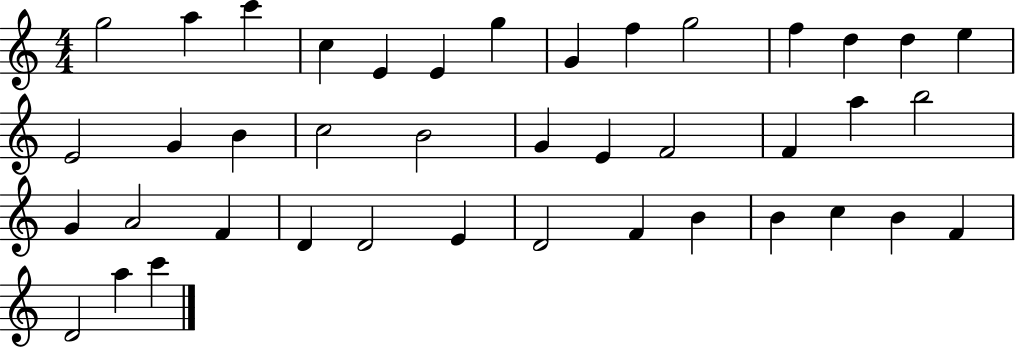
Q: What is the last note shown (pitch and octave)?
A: C6